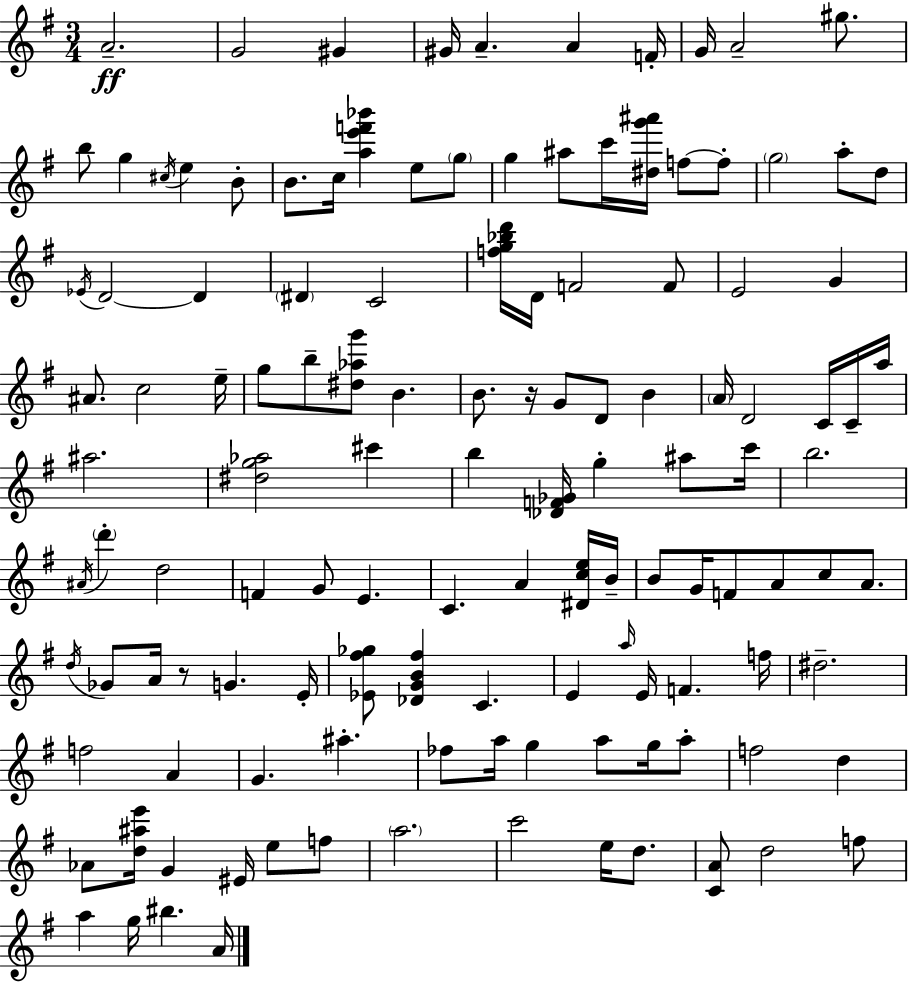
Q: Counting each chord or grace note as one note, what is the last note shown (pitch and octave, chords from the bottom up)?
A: A4